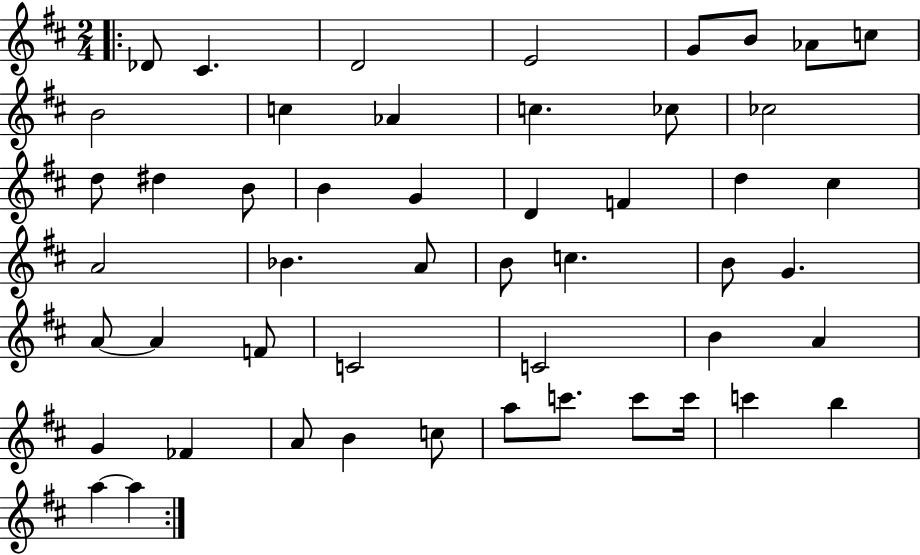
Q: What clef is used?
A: treble